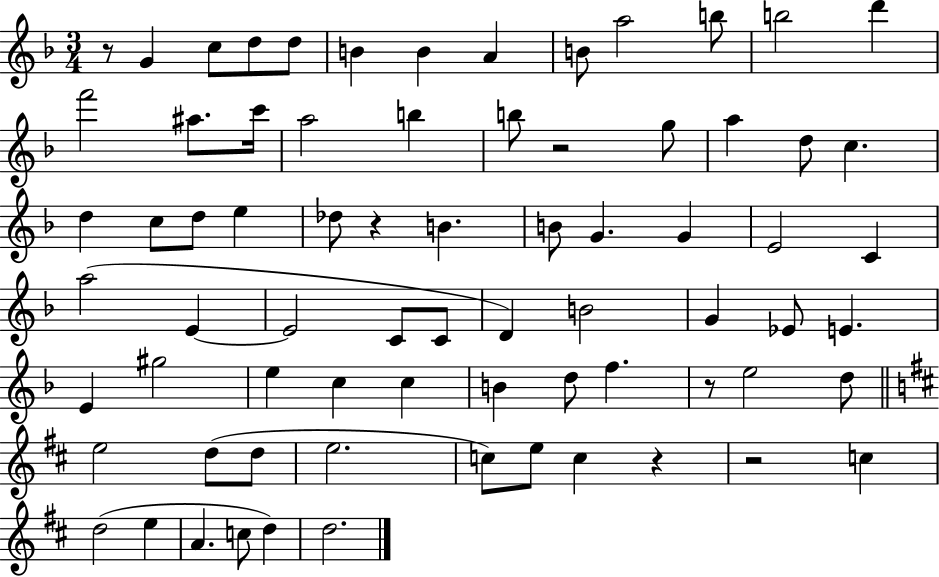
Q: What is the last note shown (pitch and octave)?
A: D5